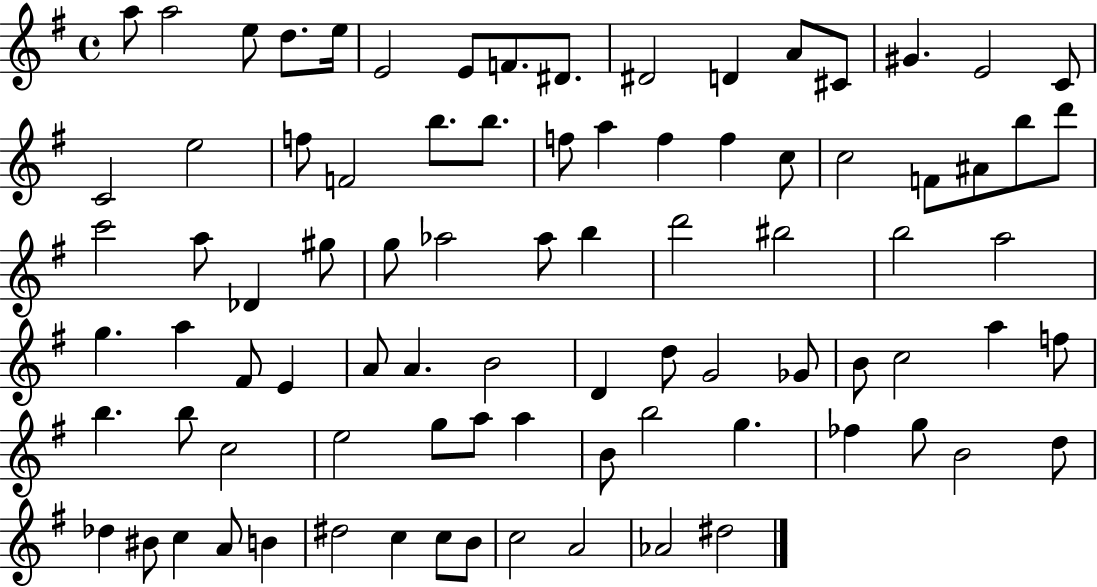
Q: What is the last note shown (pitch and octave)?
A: D#5